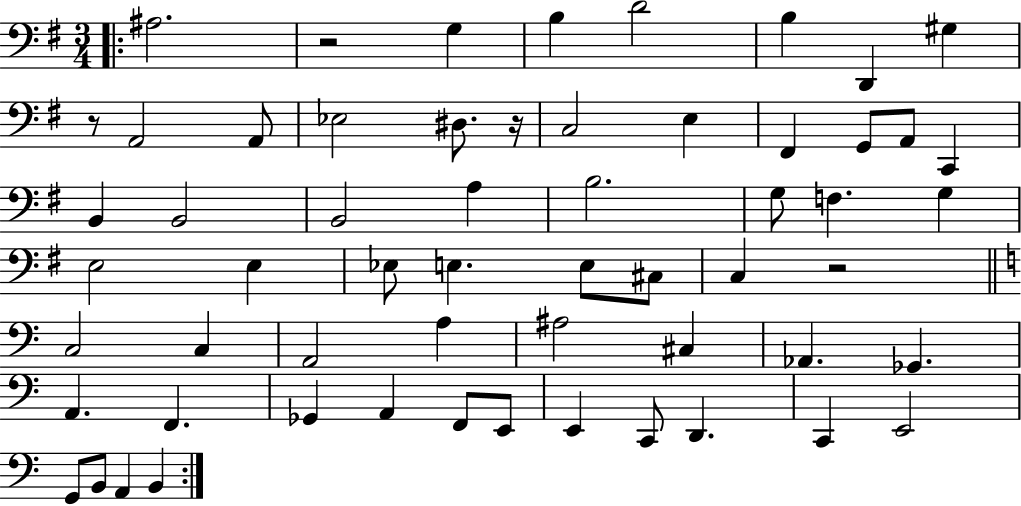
X:1
T:
M:3/4
L:1/8
K:G clef=bass
|: ^A,6 | z4 G,2 | B,2 D4 | B,2 D,,2 ^G,2 |
z A,,4 A,, | _E,4 ^D,3/2 z/2 | C,4 E,2 | F,,2 G,, A,, C,,2 |
B,,2 B,,4 | B,,4 A,2 | B,6 | G, =F,3 G,2 |
E,4 E,2 | _E, =E,3 =E, ^C, | C,2 z4 ||
K:C clef=bass
C,4 C,2 | A,,4 A,2 | ^A,4 ^C,2 | _A,,3 _G,,3 |
A,,3 F,,3 | _G,,2 A,,2 F,, E,, | E,,2 C,, D,,3 | C,,2 E,,4 |
G,, B,, A,,2 B,,2 :|